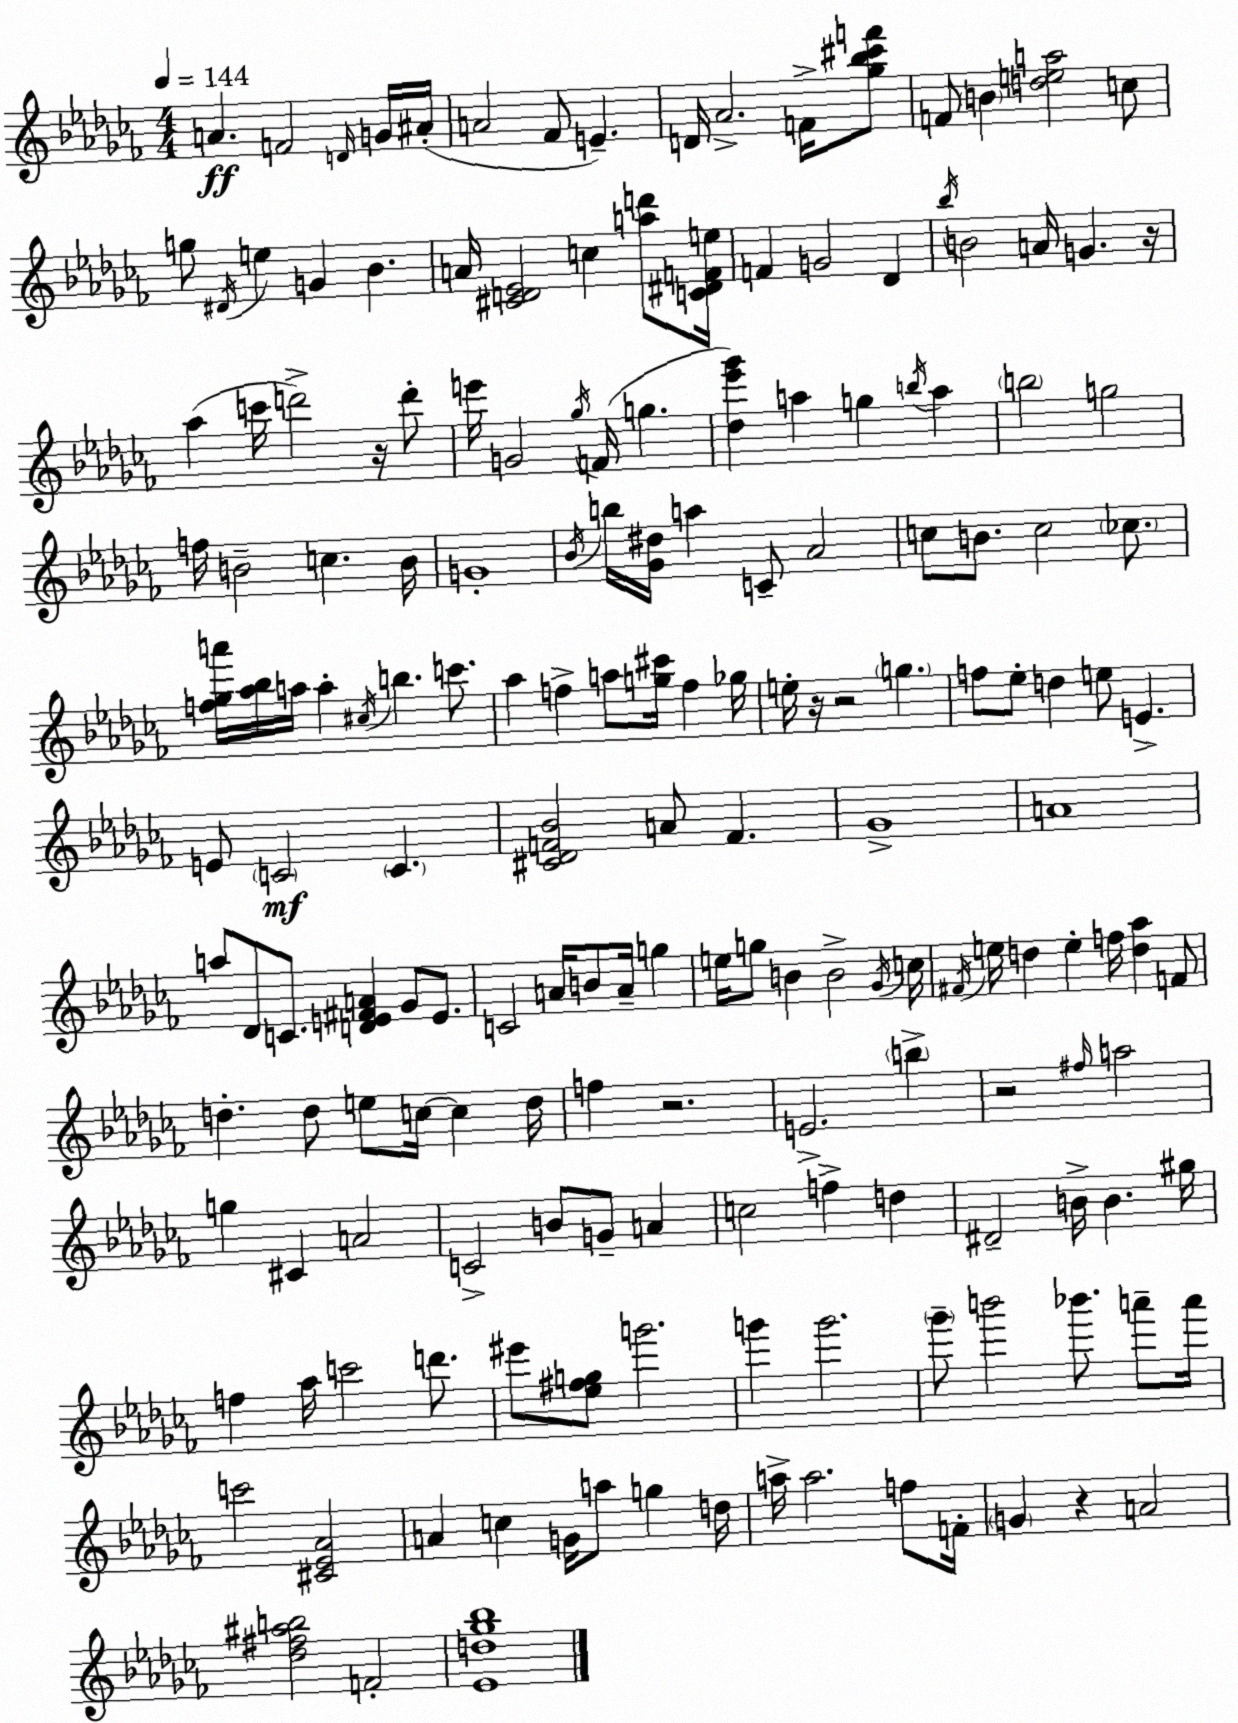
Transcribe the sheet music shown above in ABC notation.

X:1
T:
M:4/4
L:1/8
Q:1/4=144
K:Abm
!ff!=A3 =F4 {=D/2} =G/2 (.^A/2 | =A4 F !tenuto!=E3) | =D/2 !accent!A6 !accent!=F/2 [gb^c'=f'] | =F =B2 [=d=e=a]4 =c |
=g {/^D/2} =e2 =G2 B3 | =A/2 [^C=DE]4 =c2 [=a=d'] [=C^D=F=e]/2 | =F2 =G4 D2 | {/b/2} =B4 =A/2 =G3 z/2 |
(a2 =c'/2 !accent!=d'4) z/2 .=d' | =e'/2 =G4 {/_g/2} (=F/2 =g3 | [de'g']2) =a2 =g2 {/=b/2} =a2 | =b4 =g4 |
=f/2 !tenuto!=B4 =c3 =B/2 | .=G8 | {/B/2} =b/2 [G^d]/2 =a2 !tenuto!=C _A4 | =c =B3/2 =c4 _c3/2 |
[=fg=a']/2 [_ab]/2 =a/2 .=a2 {/^c/2} =b3 =c'3/2 | a2 !accent!=f2 =a [=g^c']/2 =f2 _g/2 | .=e/2 z/2 z4 =g3 | =f .e =d2 =e !accent!=E3 |
=E !mf!=C4 =C3 | [^CD=FB]4 =A =F3 | !accent!G8 | =A8 |
=a D =C3/2 [=D=E^F=A]2 G =E3/2 | =C4 =A/2 =B !tenuto!=A/2 =g2 | =e/2 =g =B2 !accent!=B4 {/_G/2} =c/2 | {/^F/2} =e/2 =d2 .=e2 =f/2 [=da]2 =F |
.=d3 =d =e =c/2- =c2 =d/2 | =f2 z6 | !accent!=E6 !accent!=b2 | z4 {^f/2} =a4 |
=g2 ^C2 =A4 | !accent!=C4 =B !tenuto!=G =A2 | =c4 !accent!=f2 =d2 | !tenuto!^D4 !accent!=B/2 =B3 ^g/2 |
=f2 a/2 =c'4 =d'3/2 | ^e' [_e^f=g] =g'6 | =g'2 =g'6 | !tenuto!g' =b'4 _b'3/2 !tenuto!=a' =a'/2 |
=c'4 [^CEA]4 | =A2 =c2 =G/2 =a =g2 =d/2 | !accent!=a/2 =a6 =f .=F/2 | =G2 z2 =A4 |
[d^f^a=b]4 .=F4 | [E=dgb]8 |]